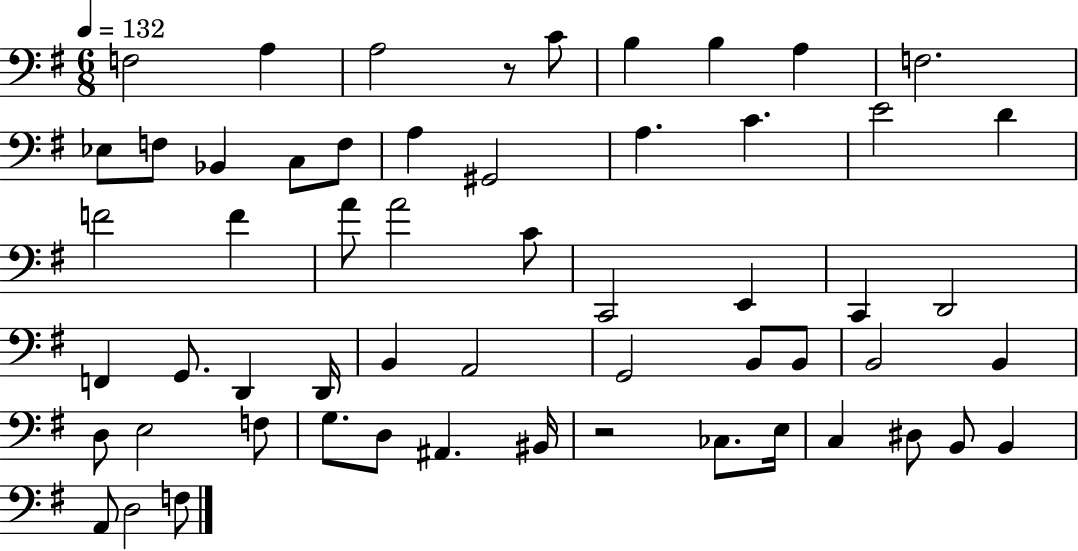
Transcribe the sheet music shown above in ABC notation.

X:1
T:
M:6/8
L:1/8
Q:1/4=132
K:G clef=bass
=F,4 A,2 | A,4 z C | B,2 B,2 A,2 | =F,6 |
_E, =F, _B,,2 C, =F, | A,2 ^G,,4 | A,3 C3 | E4 D2 |
=F4 =F2 | A A4 C | C,,4 E,,2 | C,,2 D,,4 |
=F,,2 G,,3/2 D,,2 D,,/2 | B,,2 A,,4 | G,,4 B,, B,, | B,,4 B,,2 |
D, E,4 =F, | G,3/2 D, ^A,,3 ^B,,/2 | z4 _C,3/2 E,/2 | C,2 ^D, B,, B,,2 |
A,, D,4 =F, |]